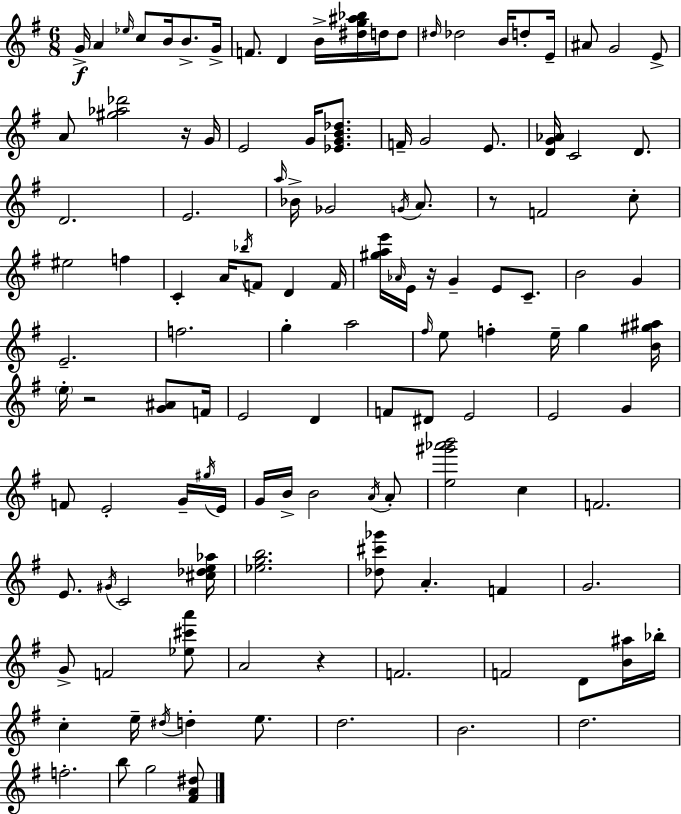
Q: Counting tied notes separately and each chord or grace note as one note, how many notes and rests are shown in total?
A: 126